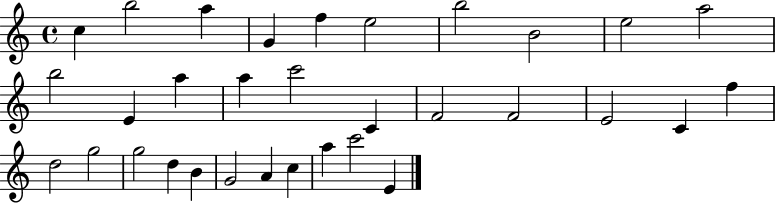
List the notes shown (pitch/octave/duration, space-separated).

C5/q B5/h A5/q G4/q F5/q E5/h B5/h B4/h E5/h A5/h B5/h E4/q A5/q A5/q C6/h C4/q F4/h F4/h E4/h C4/q F5/q D5/h G5/h G5/h D5/q B4/q G4/h A4/q C5/q A5/q C6/h E4/q